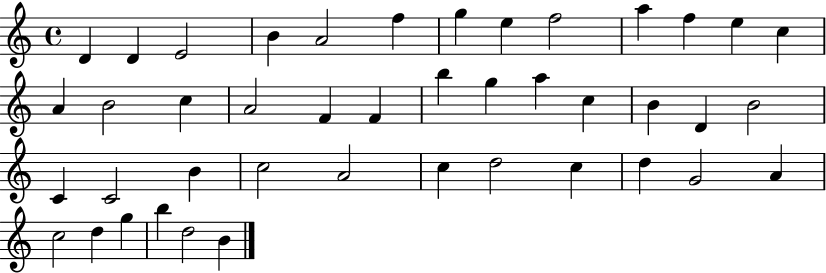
D4/q D4/q E4/h B4/q A4/h F5/q G5/q E5/q F5/h A5/q F5/q E5/q C5/q A4/q B4/h C5/q A4/h F4/q F4/q B5/q G5/q A5/q C5/q B4/q D4/q B4/h C4/q C4/h B4/q C5/h A4/h C5/q D5/h C5/q D5/q G4/h A4/q C5/h D5/q G5/q B5/q D5/h B4/q